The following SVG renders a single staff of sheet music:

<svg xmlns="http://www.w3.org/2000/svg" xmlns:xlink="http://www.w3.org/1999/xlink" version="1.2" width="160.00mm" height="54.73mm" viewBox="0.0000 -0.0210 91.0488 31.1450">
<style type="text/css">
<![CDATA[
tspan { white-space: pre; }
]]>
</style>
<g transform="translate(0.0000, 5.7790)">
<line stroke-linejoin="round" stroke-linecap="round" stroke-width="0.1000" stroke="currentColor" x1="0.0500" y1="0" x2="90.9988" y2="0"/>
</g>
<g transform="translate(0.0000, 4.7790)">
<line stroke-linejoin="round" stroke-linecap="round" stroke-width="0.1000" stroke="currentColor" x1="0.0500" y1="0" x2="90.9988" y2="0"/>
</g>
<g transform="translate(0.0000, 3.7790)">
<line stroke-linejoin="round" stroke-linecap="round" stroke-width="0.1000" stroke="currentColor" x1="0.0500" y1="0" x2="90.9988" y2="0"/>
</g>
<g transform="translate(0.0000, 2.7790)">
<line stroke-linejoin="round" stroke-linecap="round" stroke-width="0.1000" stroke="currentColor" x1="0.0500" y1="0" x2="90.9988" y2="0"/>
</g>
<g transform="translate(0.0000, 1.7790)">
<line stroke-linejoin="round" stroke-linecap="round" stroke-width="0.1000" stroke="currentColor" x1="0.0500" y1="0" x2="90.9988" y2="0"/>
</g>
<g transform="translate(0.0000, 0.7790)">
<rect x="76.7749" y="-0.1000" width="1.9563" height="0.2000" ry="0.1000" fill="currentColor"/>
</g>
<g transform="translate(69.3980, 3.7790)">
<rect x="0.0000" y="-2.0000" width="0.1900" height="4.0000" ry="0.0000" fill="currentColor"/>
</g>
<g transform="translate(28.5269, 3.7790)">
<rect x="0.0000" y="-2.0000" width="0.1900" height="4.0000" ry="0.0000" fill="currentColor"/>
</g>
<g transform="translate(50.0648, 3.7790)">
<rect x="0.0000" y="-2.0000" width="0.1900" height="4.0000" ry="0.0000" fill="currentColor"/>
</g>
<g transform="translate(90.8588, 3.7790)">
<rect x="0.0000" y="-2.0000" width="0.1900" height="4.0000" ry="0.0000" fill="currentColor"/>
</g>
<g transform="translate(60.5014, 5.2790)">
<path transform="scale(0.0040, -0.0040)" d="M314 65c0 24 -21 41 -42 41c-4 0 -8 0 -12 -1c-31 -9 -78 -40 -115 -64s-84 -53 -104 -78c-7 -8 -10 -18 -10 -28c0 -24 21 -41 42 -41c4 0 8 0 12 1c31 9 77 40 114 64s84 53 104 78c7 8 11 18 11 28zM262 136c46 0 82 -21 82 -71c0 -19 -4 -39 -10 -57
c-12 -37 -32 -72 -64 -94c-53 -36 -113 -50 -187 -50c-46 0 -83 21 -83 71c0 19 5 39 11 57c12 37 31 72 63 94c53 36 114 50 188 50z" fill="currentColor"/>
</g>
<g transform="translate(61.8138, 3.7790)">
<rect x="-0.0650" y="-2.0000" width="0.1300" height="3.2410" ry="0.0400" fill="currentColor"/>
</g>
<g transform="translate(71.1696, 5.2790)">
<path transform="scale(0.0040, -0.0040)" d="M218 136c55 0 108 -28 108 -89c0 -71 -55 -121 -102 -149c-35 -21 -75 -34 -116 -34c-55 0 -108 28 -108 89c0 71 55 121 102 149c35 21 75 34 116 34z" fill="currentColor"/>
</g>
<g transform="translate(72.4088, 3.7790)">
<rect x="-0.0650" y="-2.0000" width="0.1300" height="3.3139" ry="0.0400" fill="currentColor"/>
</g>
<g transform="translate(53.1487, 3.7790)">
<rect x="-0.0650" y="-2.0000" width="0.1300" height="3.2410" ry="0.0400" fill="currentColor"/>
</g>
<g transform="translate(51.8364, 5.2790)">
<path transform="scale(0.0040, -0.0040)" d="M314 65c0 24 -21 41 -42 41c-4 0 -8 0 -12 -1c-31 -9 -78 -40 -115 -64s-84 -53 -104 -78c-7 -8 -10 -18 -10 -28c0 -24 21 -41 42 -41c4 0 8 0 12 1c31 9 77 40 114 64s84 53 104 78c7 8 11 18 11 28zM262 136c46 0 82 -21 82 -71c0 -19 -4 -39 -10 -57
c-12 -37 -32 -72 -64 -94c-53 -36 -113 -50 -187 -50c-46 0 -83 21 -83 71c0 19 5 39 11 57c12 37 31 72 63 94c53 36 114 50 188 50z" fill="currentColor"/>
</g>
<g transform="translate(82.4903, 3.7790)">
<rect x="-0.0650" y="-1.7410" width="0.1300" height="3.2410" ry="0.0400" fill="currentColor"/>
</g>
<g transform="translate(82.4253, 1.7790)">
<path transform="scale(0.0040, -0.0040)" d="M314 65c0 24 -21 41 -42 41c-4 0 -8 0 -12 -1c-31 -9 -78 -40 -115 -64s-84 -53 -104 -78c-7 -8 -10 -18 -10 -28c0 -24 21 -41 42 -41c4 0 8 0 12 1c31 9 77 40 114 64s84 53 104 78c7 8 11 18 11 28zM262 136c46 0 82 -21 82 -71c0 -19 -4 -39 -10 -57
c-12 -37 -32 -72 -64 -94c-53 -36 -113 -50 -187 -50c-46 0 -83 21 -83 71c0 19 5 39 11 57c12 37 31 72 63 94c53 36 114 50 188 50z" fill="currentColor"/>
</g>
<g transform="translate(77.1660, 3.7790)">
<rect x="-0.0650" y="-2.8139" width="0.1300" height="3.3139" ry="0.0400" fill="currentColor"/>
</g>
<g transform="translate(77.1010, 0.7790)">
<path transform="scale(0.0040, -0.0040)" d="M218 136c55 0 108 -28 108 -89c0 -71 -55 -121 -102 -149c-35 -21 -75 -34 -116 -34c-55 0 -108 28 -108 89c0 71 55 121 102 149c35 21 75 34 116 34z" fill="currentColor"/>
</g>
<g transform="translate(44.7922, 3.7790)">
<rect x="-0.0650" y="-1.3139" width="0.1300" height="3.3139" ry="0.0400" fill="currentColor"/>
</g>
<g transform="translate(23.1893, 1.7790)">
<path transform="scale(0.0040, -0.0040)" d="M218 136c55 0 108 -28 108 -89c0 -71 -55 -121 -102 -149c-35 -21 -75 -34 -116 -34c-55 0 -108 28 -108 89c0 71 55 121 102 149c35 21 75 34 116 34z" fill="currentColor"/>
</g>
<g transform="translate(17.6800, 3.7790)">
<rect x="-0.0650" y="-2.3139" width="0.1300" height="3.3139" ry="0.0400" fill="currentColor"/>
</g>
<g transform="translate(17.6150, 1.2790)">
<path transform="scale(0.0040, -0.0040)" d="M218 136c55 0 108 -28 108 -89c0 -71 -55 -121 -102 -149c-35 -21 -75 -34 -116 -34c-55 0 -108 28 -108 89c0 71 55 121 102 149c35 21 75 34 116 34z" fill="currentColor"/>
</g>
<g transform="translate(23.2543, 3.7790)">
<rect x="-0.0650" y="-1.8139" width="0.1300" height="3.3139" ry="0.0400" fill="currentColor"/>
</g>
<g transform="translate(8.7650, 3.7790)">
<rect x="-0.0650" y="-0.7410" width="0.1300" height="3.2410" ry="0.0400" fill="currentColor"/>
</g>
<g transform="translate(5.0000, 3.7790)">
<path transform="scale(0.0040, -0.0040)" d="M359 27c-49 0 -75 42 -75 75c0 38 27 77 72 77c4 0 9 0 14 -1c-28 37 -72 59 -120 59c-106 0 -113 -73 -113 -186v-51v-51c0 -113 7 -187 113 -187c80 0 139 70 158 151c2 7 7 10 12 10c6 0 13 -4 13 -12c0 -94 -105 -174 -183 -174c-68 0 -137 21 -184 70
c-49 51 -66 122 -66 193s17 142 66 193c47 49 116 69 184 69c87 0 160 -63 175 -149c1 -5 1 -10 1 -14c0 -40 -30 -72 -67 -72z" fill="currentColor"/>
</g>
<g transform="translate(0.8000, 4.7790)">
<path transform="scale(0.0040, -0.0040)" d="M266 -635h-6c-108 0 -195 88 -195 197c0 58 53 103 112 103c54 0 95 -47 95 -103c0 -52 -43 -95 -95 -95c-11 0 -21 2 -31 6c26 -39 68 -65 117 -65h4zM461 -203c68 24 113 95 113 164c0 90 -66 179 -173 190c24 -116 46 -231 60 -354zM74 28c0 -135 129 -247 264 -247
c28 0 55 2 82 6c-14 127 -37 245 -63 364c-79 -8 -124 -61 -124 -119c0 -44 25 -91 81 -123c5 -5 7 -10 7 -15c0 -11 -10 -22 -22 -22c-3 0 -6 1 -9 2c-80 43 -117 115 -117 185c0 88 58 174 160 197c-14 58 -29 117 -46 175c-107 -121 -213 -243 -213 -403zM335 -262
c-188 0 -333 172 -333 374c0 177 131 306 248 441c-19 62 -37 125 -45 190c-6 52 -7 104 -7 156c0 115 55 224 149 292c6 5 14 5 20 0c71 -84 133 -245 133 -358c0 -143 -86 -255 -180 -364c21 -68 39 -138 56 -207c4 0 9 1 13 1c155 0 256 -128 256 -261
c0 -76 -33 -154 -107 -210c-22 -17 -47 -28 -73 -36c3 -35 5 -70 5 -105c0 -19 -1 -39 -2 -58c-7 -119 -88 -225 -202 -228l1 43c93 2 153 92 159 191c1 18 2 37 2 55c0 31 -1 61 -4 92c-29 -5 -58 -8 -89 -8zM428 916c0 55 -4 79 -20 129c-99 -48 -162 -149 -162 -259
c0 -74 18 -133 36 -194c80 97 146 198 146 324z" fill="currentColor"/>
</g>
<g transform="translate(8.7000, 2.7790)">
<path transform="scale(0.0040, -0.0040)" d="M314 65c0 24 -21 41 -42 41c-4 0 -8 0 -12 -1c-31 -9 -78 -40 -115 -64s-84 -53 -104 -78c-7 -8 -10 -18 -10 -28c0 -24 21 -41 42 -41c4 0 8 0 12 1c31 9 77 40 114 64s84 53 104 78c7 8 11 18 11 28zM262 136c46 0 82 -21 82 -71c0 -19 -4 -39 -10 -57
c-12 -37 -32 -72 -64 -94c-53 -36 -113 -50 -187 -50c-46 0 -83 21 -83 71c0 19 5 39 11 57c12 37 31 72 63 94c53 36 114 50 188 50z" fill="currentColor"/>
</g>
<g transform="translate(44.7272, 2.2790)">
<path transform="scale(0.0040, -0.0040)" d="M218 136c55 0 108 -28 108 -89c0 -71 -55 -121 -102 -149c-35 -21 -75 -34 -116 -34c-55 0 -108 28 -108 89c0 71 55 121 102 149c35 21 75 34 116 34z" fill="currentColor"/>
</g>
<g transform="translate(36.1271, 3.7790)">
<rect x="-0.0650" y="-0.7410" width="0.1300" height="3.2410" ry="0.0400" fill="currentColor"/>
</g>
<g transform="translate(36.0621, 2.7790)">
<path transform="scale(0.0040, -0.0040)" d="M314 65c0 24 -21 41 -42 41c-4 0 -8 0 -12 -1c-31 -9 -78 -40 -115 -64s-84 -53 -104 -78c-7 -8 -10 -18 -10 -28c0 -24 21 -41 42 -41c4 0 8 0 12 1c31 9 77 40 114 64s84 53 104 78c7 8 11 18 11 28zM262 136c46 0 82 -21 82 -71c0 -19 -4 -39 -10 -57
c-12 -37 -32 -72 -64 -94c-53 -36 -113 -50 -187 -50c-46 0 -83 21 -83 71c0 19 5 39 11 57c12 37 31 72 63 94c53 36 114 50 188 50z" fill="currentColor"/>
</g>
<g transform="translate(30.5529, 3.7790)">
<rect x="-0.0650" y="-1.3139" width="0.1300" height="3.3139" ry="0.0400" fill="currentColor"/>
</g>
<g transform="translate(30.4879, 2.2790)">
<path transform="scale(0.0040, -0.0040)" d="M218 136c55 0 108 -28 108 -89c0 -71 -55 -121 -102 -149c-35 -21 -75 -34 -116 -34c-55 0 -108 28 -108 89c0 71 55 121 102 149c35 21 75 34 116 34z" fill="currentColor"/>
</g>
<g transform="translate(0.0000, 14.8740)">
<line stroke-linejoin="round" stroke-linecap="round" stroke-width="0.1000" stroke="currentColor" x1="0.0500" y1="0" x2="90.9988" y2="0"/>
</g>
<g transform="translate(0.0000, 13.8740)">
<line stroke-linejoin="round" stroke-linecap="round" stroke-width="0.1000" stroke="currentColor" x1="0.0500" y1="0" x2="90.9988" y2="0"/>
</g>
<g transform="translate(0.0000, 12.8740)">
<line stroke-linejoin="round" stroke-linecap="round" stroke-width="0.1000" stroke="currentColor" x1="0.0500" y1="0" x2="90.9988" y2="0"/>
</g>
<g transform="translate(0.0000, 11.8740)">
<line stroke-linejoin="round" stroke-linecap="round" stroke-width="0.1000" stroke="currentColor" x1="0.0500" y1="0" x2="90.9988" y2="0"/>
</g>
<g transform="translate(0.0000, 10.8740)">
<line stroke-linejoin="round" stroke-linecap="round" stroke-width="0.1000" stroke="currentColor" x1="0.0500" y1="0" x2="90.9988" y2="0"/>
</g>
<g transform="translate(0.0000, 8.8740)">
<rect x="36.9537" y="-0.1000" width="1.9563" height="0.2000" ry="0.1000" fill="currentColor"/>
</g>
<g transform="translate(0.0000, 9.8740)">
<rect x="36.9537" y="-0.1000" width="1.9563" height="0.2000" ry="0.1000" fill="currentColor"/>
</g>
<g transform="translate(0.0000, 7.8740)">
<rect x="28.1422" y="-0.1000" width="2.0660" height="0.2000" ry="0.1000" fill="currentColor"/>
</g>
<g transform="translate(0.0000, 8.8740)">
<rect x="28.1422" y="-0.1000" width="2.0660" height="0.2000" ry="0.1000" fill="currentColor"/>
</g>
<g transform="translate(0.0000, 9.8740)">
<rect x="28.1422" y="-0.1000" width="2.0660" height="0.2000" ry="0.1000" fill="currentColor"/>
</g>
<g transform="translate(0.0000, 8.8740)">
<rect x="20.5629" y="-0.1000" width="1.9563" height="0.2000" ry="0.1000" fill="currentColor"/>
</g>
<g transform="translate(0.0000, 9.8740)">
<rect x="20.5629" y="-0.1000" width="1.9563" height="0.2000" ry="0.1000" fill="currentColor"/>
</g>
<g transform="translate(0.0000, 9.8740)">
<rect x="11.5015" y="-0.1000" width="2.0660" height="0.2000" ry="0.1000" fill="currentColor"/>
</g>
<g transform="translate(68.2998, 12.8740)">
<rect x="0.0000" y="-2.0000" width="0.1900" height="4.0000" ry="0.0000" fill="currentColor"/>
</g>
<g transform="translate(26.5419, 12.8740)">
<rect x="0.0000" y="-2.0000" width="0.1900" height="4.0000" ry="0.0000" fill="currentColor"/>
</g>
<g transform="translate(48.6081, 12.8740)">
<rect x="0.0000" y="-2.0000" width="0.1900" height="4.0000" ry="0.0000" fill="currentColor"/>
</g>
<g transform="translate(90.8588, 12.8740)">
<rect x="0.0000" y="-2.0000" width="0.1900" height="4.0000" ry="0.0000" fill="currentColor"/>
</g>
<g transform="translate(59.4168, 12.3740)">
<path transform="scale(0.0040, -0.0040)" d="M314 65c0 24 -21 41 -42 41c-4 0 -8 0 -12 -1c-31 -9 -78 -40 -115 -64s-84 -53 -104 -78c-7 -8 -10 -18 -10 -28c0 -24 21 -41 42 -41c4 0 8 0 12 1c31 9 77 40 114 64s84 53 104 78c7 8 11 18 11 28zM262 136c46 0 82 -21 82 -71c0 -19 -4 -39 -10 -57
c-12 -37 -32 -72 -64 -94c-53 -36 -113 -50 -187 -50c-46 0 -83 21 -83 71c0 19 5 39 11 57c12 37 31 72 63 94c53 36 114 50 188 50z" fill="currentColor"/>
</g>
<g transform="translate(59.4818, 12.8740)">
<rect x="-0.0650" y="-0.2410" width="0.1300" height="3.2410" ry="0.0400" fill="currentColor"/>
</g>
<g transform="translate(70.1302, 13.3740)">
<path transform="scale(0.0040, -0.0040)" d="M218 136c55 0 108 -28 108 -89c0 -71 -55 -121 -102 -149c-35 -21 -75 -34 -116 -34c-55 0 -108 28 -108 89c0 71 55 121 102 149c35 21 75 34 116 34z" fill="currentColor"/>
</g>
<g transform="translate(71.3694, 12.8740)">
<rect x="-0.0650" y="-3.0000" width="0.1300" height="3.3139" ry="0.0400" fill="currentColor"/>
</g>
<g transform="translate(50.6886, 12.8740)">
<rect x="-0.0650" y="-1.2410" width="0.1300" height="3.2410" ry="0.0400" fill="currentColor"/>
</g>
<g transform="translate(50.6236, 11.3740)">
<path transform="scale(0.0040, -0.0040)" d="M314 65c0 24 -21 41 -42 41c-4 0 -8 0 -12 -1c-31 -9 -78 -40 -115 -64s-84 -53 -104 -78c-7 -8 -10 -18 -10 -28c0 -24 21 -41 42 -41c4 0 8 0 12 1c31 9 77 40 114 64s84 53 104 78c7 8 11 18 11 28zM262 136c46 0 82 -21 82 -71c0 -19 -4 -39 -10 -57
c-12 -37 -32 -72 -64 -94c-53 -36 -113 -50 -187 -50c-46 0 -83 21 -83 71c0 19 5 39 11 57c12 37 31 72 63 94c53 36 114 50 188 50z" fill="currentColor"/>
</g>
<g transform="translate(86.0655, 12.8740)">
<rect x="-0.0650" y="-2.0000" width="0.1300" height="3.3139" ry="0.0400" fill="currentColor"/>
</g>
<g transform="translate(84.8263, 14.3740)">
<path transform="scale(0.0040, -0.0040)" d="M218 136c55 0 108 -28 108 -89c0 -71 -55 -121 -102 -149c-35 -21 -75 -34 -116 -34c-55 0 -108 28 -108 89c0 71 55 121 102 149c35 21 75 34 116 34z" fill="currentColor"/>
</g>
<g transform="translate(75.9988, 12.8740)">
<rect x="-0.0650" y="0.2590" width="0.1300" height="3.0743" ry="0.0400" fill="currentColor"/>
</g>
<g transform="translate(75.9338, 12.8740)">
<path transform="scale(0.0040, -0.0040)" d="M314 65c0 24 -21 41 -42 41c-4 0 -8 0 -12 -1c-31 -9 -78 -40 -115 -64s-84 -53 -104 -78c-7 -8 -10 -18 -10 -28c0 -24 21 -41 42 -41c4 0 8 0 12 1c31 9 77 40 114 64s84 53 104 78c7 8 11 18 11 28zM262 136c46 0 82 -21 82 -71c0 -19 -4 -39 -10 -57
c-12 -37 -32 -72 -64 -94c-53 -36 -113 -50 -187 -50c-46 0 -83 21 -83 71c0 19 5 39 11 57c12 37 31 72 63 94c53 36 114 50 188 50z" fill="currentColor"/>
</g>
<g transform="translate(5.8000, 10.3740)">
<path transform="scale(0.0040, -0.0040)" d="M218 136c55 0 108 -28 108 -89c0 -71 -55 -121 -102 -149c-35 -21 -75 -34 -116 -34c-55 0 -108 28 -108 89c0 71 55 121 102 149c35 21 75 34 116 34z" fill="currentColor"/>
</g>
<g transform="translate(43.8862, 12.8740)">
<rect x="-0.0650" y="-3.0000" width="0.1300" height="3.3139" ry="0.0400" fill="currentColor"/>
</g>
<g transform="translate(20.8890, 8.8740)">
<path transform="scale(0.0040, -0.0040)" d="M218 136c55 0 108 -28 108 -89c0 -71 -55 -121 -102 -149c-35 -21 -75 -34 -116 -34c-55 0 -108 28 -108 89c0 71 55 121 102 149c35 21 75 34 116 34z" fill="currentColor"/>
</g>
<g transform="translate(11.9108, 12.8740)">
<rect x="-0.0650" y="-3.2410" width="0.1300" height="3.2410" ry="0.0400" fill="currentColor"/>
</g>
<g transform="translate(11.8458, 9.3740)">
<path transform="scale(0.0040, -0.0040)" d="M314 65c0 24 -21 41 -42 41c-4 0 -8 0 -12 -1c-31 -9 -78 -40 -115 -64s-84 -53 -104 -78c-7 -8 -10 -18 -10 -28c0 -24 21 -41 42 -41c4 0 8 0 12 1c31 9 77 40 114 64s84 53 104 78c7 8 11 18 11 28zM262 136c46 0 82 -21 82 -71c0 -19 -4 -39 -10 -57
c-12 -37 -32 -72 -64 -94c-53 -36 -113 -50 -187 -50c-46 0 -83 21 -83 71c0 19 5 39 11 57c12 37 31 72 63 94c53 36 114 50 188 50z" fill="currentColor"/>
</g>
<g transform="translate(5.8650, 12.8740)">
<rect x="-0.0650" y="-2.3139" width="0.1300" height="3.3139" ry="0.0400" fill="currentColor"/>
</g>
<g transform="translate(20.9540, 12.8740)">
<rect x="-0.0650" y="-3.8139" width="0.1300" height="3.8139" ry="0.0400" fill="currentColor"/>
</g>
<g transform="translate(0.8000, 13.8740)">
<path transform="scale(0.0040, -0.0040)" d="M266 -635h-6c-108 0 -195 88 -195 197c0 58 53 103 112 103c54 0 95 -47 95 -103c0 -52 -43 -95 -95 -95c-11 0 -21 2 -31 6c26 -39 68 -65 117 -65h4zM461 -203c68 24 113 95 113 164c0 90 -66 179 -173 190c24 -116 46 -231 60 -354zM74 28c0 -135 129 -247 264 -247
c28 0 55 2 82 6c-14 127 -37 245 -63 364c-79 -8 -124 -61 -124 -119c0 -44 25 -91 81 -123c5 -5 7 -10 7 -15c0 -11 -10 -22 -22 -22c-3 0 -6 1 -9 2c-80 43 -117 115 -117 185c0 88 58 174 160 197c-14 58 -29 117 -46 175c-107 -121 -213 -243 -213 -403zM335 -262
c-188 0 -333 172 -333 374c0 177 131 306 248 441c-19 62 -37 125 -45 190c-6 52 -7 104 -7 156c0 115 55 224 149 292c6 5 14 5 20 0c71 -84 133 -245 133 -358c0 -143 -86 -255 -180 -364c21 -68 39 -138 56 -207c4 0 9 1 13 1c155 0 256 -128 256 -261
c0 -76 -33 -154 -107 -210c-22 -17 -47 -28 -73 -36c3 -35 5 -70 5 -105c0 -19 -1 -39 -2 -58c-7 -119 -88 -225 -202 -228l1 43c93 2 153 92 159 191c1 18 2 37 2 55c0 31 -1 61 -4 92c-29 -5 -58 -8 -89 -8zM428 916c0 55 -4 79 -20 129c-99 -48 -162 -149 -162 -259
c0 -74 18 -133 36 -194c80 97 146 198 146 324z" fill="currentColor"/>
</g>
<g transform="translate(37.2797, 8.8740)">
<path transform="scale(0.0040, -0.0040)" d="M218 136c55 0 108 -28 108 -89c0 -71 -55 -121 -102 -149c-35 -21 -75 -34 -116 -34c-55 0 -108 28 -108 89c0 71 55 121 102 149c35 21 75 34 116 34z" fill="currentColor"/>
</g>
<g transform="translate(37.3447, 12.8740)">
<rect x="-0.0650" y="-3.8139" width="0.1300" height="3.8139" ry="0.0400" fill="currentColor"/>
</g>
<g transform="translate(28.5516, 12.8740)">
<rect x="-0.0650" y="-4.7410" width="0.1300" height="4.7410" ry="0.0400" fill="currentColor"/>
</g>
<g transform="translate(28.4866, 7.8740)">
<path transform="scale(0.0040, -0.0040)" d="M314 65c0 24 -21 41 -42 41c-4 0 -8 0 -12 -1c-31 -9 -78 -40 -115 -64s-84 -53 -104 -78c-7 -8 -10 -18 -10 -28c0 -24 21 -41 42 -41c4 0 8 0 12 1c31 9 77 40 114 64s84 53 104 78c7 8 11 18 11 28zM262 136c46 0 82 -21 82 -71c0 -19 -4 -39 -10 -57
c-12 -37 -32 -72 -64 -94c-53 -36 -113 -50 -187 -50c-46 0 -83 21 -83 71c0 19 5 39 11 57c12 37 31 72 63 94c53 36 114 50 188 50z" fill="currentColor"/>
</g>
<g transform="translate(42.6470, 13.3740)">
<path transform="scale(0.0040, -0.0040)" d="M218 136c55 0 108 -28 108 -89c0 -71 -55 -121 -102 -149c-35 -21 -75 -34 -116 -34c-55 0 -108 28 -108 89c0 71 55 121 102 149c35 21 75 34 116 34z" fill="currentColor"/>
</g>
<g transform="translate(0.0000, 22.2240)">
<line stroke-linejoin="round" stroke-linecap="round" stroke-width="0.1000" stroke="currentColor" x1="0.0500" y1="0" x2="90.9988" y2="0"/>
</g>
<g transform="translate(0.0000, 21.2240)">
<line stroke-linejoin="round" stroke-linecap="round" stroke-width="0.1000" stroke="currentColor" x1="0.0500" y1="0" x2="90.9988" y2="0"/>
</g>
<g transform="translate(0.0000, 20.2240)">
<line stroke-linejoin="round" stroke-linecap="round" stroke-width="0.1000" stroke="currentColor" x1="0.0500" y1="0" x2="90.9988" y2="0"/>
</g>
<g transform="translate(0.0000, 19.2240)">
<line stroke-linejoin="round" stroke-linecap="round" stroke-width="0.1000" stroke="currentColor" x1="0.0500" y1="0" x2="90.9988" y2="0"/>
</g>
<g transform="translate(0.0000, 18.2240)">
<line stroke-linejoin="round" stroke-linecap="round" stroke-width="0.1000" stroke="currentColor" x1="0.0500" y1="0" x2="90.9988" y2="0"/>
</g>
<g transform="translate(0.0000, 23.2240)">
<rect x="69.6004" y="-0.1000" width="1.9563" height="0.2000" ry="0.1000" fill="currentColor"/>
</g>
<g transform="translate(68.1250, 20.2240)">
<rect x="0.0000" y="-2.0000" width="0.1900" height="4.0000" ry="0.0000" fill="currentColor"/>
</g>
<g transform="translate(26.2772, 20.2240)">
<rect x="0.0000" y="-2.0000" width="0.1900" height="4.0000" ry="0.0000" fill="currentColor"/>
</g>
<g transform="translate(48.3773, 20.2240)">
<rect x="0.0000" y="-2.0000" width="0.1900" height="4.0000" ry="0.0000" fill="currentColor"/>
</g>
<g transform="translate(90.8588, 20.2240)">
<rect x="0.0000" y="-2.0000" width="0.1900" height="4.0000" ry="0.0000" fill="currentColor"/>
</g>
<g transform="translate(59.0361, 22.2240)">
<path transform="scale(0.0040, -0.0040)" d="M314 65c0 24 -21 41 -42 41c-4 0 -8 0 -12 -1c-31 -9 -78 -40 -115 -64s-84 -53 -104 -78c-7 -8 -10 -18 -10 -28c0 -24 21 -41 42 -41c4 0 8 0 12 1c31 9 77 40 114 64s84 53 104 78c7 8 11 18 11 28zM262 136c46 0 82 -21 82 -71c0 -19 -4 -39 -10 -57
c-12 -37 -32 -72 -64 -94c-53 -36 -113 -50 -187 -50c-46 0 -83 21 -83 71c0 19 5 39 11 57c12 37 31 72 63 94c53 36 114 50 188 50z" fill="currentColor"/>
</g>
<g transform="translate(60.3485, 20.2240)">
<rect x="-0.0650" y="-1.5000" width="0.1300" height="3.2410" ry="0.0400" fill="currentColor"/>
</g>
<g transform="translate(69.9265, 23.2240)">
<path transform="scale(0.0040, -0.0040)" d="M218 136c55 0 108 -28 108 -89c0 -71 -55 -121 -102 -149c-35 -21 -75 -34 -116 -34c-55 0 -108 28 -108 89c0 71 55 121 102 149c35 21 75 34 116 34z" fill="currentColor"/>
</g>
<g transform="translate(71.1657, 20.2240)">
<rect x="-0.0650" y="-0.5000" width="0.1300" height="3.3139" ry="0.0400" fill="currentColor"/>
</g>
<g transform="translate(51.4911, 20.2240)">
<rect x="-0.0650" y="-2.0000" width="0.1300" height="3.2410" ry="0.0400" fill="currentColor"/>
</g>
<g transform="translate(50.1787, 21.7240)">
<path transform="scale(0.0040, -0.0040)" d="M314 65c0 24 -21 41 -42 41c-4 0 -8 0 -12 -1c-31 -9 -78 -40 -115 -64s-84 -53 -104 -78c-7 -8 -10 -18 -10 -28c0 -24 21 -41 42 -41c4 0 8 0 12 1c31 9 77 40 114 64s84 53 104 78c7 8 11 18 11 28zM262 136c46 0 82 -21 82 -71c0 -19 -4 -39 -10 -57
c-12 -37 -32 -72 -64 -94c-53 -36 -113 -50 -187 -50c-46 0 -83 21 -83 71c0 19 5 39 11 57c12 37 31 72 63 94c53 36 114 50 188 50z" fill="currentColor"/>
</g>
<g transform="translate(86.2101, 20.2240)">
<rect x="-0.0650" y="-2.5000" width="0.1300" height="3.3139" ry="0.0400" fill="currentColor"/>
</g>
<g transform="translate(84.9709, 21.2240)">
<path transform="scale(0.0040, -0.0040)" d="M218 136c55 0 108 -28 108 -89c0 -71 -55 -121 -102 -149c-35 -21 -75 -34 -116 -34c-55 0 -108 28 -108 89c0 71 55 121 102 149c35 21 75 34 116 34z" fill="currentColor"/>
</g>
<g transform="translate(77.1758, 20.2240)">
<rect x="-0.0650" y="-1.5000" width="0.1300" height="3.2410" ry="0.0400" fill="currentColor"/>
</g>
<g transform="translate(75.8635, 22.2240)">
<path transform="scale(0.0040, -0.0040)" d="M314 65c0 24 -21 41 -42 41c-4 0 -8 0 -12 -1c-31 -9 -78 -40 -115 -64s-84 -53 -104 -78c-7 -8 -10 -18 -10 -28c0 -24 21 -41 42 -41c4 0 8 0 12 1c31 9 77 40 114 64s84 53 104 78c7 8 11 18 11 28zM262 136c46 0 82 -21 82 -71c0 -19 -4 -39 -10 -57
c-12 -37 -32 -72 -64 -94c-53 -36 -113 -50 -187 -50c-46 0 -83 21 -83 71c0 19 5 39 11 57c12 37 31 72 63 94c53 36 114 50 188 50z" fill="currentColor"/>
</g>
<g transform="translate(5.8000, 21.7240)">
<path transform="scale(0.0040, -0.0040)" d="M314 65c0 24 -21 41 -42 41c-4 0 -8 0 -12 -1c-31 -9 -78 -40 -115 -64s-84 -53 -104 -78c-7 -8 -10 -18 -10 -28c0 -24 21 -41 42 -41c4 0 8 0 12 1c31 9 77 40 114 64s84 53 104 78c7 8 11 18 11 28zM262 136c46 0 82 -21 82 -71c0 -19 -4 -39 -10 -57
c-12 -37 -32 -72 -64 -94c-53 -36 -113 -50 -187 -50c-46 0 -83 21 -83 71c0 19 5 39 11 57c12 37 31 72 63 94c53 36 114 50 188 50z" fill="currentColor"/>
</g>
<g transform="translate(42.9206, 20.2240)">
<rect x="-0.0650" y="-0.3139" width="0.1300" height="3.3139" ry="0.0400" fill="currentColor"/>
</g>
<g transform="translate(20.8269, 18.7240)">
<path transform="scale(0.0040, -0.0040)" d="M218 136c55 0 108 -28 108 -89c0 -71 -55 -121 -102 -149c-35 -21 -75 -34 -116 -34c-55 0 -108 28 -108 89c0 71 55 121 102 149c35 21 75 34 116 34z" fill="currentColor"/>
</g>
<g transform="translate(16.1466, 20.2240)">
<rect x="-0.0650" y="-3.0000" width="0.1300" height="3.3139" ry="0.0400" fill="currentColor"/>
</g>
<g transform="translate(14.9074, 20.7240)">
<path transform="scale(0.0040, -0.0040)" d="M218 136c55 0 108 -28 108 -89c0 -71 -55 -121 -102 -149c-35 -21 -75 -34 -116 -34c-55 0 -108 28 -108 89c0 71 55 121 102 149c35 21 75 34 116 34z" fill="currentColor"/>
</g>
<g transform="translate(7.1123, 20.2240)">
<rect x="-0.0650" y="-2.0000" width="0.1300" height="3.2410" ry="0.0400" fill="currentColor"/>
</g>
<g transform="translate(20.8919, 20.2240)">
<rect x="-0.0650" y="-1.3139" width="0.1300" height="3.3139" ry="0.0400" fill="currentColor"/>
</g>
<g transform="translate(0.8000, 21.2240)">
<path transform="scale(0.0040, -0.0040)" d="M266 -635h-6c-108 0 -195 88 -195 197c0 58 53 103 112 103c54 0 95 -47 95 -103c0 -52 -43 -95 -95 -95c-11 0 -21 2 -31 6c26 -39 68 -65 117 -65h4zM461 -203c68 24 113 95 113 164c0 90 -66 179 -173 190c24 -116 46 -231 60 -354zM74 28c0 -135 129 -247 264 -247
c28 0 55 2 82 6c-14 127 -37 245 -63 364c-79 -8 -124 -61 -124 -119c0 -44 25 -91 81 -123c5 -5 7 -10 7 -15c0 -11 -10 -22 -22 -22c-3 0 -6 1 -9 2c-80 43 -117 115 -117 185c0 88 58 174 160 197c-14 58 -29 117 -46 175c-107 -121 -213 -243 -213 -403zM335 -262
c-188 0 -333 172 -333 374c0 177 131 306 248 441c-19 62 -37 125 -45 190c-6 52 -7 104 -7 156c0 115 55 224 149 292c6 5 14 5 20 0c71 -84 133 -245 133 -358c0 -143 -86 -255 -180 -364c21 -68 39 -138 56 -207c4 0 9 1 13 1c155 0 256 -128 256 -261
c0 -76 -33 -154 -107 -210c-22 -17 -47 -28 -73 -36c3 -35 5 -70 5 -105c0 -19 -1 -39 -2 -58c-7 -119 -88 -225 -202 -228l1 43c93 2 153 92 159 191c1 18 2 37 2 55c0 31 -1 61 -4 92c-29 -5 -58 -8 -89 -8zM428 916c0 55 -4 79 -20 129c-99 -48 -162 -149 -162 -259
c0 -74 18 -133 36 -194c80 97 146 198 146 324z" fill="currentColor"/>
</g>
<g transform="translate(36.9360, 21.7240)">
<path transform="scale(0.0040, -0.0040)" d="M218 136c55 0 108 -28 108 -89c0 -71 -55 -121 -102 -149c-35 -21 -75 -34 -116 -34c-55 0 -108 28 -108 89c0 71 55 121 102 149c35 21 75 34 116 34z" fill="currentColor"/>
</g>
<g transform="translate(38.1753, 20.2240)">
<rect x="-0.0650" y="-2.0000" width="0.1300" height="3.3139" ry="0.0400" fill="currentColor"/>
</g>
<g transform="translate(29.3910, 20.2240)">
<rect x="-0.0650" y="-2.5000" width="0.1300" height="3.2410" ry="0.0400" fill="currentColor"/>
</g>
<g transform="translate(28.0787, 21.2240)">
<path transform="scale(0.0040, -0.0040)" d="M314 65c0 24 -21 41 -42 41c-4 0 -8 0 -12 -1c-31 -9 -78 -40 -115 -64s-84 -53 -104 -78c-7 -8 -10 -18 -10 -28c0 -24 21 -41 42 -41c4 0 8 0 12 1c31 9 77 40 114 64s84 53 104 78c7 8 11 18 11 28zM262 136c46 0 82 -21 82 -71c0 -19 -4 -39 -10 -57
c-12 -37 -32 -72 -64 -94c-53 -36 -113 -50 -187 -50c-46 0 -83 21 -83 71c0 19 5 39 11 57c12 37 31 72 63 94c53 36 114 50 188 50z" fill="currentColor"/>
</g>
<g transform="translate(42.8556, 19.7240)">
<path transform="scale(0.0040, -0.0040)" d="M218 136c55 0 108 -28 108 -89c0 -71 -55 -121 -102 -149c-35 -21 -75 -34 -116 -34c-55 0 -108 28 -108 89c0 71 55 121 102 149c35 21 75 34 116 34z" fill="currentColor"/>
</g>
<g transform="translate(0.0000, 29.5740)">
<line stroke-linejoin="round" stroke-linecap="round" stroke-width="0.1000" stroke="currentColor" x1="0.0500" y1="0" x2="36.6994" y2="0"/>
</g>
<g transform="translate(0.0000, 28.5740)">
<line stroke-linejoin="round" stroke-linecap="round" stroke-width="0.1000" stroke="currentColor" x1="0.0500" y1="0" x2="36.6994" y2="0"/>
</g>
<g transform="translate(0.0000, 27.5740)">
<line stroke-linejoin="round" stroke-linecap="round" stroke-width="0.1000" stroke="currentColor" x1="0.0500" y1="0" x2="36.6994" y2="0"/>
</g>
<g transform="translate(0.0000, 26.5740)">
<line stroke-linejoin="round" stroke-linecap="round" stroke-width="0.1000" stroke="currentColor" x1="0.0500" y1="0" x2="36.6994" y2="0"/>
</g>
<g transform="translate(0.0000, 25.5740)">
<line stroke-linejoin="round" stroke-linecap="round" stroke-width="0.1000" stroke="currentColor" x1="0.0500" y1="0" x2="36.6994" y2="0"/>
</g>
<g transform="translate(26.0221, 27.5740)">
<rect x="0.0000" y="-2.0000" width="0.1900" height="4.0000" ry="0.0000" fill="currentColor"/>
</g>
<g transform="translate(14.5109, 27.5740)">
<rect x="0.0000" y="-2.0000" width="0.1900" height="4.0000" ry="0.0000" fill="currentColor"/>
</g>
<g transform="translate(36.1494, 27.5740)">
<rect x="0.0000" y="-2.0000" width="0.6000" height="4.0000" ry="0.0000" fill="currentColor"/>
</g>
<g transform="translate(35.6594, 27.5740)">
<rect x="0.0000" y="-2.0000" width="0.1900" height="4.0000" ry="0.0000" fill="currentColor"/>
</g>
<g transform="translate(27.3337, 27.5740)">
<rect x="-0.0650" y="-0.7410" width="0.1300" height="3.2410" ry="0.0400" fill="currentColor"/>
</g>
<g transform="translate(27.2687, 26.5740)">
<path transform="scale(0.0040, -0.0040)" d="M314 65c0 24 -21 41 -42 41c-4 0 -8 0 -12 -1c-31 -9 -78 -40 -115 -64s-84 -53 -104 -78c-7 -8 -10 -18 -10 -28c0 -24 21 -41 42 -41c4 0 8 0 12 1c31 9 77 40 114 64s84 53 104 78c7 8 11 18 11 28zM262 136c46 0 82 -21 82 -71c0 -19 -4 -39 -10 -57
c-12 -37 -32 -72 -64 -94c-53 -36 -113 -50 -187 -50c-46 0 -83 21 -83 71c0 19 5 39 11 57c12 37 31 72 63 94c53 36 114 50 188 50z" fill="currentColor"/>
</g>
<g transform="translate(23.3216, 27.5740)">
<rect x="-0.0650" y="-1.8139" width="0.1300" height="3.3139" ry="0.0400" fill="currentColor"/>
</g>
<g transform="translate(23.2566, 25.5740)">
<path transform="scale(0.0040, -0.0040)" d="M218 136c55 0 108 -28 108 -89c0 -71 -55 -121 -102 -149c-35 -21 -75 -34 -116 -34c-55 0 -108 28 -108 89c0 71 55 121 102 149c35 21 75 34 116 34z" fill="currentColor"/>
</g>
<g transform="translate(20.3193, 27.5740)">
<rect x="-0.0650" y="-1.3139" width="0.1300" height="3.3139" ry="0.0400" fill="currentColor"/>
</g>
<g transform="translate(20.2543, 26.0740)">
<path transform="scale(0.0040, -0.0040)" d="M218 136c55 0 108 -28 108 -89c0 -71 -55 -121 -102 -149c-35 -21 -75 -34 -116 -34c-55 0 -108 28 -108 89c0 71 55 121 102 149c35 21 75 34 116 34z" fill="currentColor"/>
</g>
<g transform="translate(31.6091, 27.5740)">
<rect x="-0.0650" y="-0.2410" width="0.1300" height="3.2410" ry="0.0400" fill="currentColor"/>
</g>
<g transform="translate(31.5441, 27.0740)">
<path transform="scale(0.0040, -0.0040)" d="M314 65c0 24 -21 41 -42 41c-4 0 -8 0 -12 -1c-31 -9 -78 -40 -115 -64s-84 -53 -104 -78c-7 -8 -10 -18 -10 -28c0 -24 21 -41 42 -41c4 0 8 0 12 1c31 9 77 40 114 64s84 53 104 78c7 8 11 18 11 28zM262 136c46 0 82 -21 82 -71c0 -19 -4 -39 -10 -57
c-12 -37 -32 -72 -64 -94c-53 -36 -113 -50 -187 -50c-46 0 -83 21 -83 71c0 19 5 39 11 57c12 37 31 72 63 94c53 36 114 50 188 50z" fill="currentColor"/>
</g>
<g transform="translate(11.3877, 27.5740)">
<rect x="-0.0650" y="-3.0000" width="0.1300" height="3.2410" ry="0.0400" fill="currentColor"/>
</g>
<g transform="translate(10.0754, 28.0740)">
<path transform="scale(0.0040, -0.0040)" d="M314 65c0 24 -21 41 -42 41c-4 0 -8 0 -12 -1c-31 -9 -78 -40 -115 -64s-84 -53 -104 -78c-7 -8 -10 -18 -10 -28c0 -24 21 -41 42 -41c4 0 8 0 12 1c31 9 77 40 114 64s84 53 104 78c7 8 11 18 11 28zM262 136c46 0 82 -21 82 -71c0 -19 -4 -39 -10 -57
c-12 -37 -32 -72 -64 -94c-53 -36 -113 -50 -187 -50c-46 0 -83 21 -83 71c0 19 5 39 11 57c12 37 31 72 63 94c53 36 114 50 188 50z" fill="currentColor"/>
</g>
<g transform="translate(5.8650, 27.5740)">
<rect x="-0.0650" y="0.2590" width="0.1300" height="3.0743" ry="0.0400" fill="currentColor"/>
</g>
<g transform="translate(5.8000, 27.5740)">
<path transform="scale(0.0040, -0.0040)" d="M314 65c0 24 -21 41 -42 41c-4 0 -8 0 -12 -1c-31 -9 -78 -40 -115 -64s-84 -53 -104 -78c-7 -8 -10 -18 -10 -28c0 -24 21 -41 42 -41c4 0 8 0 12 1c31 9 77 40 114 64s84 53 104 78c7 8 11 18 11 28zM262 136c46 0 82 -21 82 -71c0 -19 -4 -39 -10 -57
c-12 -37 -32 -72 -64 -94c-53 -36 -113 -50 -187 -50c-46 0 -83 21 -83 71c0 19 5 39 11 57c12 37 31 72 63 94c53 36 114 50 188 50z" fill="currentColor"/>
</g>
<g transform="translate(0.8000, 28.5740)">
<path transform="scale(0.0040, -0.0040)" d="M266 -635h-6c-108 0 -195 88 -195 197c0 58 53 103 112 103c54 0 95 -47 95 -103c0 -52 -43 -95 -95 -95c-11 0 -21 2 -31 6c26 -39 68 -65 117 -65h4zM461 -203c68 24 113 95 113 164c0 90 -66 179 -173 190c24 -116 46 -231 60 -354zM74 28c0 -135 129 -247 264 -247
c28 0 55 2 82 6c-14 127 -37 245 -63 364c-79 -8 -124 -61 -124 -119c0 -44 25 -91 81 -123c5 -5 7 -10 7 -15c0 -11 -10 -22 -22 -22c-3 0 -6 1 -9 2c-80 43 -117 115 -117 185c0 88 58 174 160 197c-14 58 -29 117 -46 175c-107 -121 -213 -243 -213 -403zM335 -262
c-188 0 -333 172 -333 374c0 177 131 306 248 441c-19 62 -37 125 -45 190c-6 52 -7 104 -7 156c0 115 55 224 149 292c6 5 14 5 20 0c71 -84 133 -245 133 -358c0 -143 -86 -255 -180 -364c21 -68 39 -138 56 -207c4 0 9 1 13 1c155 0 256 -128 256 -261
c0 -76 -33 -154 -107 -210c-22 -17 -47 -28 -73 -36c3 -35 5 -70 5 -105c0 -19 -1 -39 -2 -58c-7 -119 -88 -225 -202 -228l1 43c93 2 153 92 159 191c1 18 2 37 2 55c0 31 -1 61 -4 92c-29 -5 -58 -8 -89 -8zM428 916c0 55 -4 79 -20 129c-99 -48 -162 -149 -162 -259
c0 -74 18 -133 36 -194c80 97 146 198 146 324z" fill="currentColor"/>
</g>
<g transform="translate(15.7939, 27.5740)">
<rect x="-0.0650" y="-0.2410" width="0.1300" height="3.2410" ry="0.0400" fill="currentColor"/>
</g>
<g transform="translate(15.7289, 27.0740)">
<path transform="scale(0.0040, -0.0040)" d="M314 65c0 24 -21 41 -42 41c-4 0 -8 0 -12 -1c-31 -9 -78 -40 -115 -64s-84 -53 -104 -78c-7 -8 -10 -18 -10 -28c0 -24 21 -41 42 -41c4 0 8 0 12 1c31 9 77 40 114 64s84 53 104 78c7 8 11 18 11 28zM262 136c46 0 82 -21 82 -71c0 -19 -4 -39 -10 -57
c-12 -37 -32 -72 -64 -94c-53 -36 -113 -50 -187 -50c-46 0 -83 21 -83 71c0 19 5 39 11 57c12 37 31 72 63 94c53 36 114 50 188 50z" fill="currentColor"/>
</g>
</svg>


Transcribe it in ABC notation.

X:1
T:
M:C
L:1/8
K:C
d4 g2 f2 | e2 d4 e2 | F4 F4 | F2 a2 f4 |
g2 b4 c'2 | e'4 c'2 A2 | e4 c4 | A2 B4 F2 |
F4 A2 e2 | G4 F2 c2 | F4 E4 | C2 E4 G2 |
B4 A4 | c4 e2 f2 | d4 c4 |]